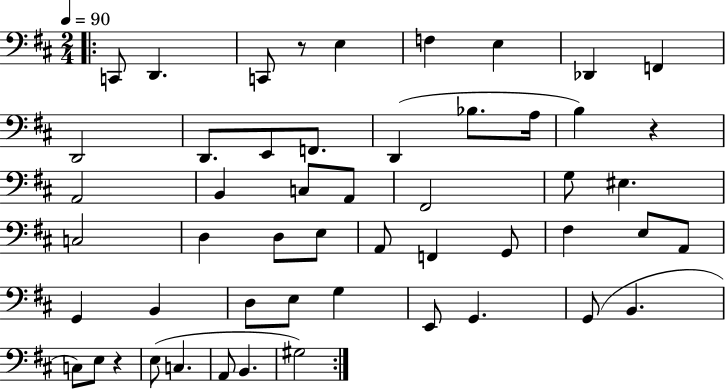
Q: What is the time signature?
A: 2/4